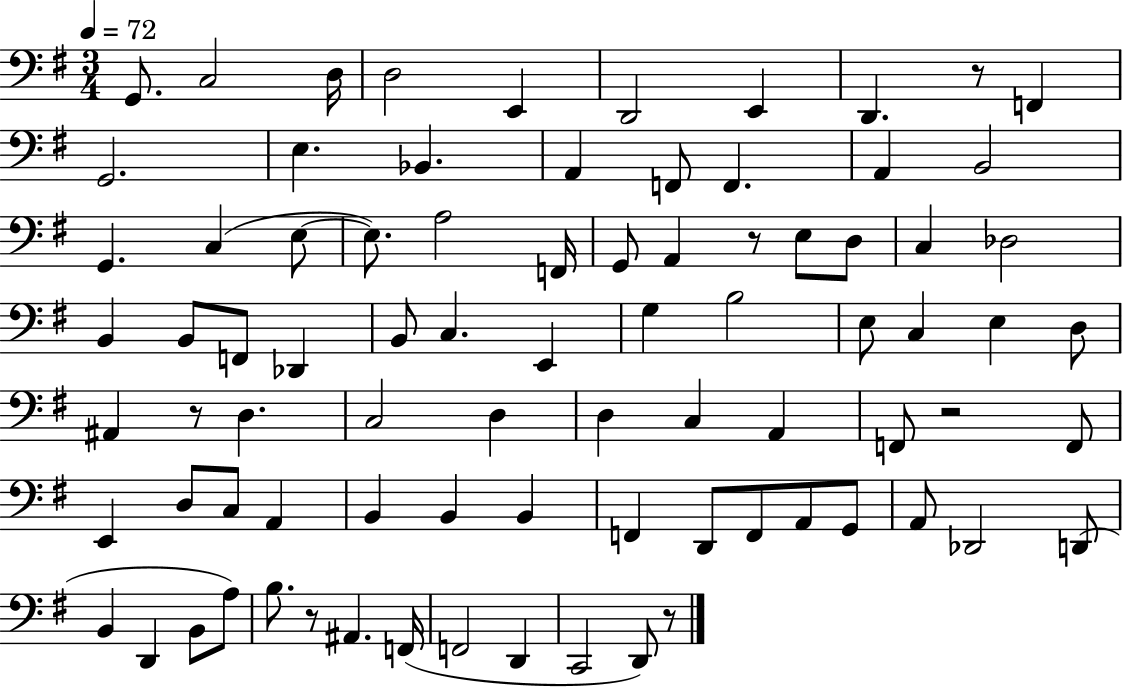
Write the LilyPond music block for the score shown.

{
  \clef bass
  \numericTimeSignature
  \time 3/4
  \key g \major
  \tempo 4 = 72
  g,8. c2 d16 | d2 e,4 | d,2 e,4 | d,4. r8 f,4 | \break g,2. | e4. bes,4. | a,4 f,8 f,4. | a,4 b,2 | \break g,4. c4( e8~ | e8.) a2 f,16 | g,8 a,4 r8 e8 d8 | c4 des2 | \break b,4 b,8 f,8 des,4 | b,8 c4. e,4 | g4 b2 | e8 c4 e4 d8 | \break ais,4 r8 d4. | c2 d4 | d4 c4 a,4 | f,8 r2 f,8 | \break e,4 d8 c8 a,4 | b,4 b,4 b,4 | f,4 d,8 f,8 a,8 g,8 | a,8 des,2 d,8( | \break b,4 d,4 b,8 a8) | b8. r8 ais,4. f,16( | f,2 d,4 | c,2 d,8) r8 | \break \bar "|."
}